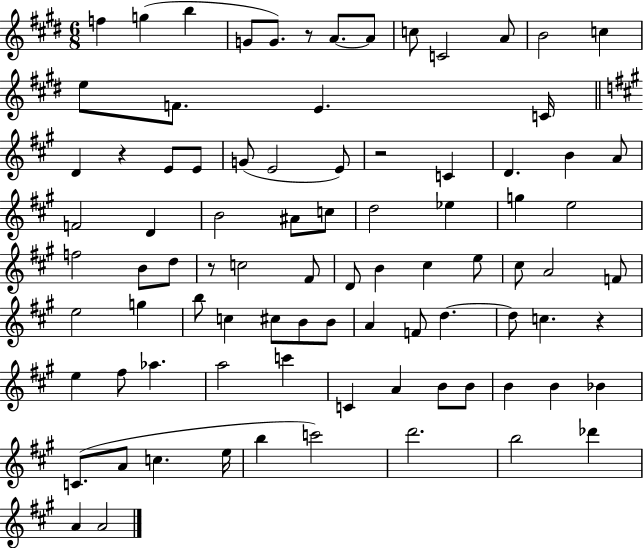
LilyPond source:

{
  \clef treble
  \numericTimeSignature
  \time 6/8
  \key e \major
  f''4 g''4( b''4 | g'8 g'8.) r8 a'8.~ a'8 | c''8 c'2 a'8 | b'2 c''4 | \break e''8 f'8. e'4. c'16 | \bar "||" \break \key a \major d'4 r4 e'8 e'8 | g'8( e'2 e'8) | r2 c'4 | d'4. b'4 a'8 | \break f'2 d'4 | b'2 ais'8 c''8 | d''2 ees''4 | g''4 e''2 | \break f''2 b'8 d''8 | r8 c''2 fis'8 | d'8 b'4 cis''4 e''8 | cis''8 a'2 f'8 | \break e''2 g''4 | b''8 c''4 cis''8 b'8 b'8 | a'4 f'8 d''4.~ | d''8 c''4. r4 | \break e''4 fis''8 aes''4. | a''2 c'''4 | c'4 a'4 b'8 b'8 | b'4 b'4 bes'4 | \break c'8.( a'8 c''4. e''16 | b''4 c'''2) | d'''2. | b''2 des'''4 | \break a'4 a'2 | \bar "|."
}